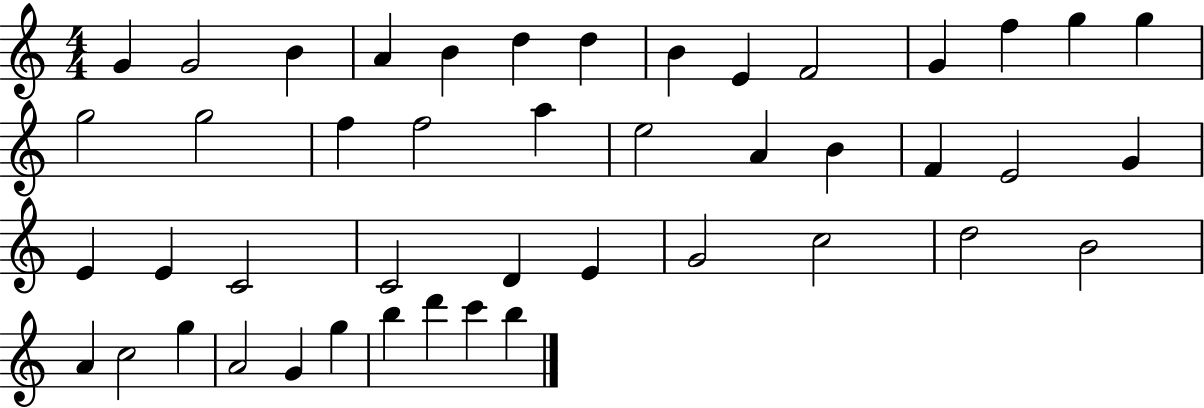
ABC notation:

X:1
T:
M:4/4
L:1/8
K:C
G2 G4 B2 | A2 B2 d2 d2 | B2 E2 F4 | G2 f2 g2 g2 |
g4 g4 | f2 f4 a2 | e4 A2 B2 | F2 E4 G2 |
E2 E2 C4 | C4 D2 E2 | G4 c4 | d4 B4 |
A2 c4 g2 | A4 G2 g2 | b2 d'2 c'2 b2 |]